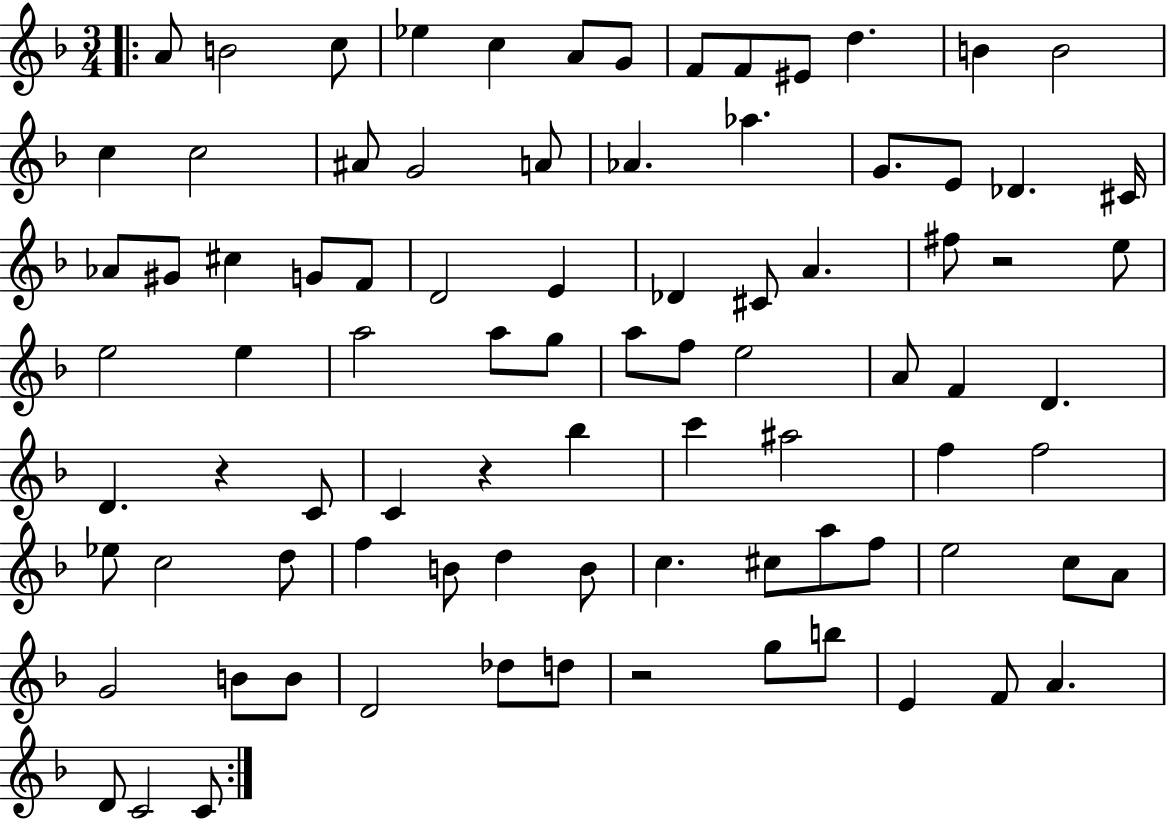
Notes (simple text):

A4/e B4/h C5/e Eb5/q C5/q A4/e G4/e F4/e F4/e E#4/e D5/q. B4/q B4/h C5/q C5/h A#4/e G4/h A4/e Ab4/q. Ab5/q. G4/e. E4/e Db4/q. C#4/s Ab4/e G#4/e C#5/q G4/e F4/e D4/h E4/q Db4/q C#4/e A4/q. F#5/e R/h E5/e E5/h E5/q A5/h A5/e G5/e A5/e F5/e E5/h A4/e F4/q D4/q. D4/q. R/q C4/e C4/q R/q Bb5/q C6/q A#5/h F5/q F5/h Eb5/e C5/h D5/e F5/q B4/e D5/q B4/e C5/q. C#5/e A5/e F5/e E5/h C5/e A4/e G4/h B4/e B4/e D4/h Db5/e D5/e R/h G5/e B5/e E4/q F4/e A4/q. D4/e C4/h C4/e